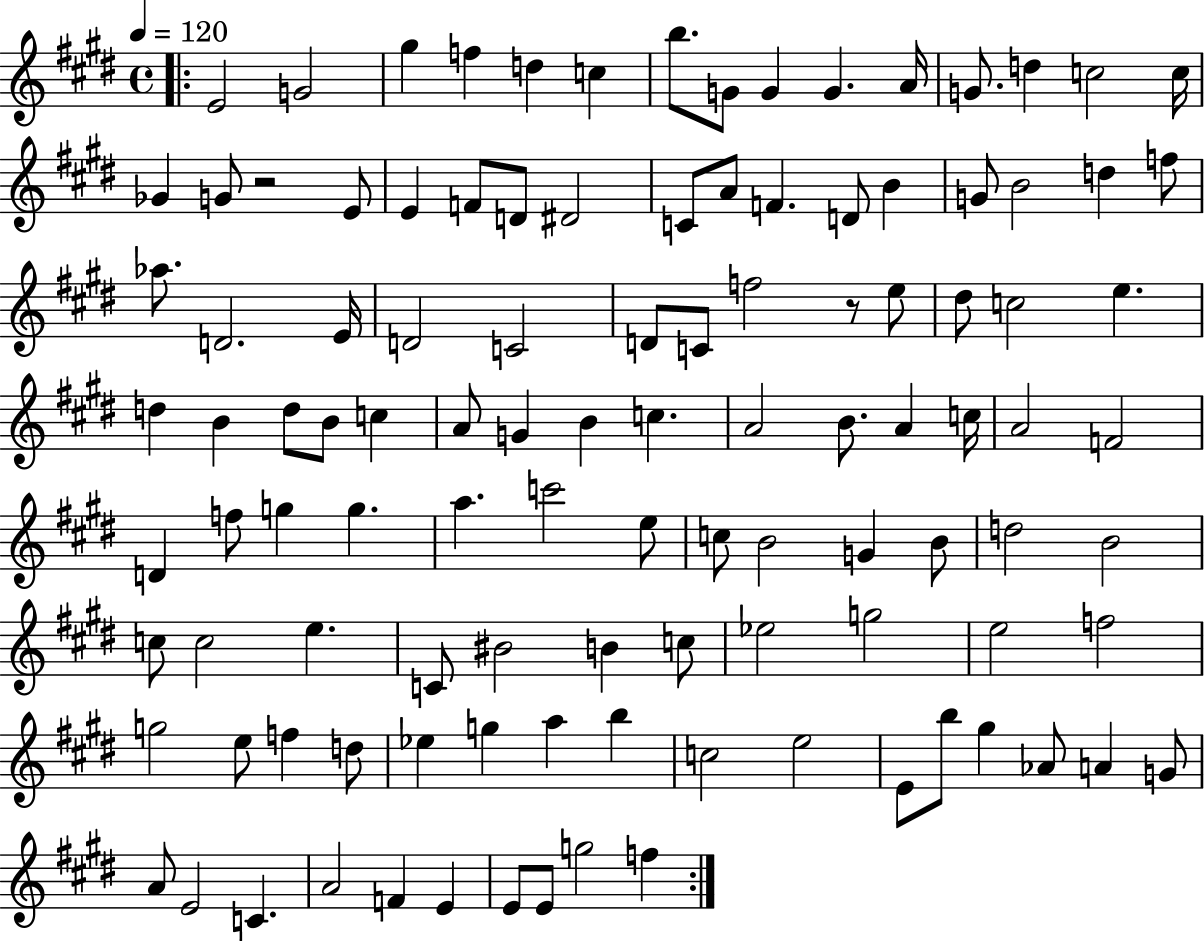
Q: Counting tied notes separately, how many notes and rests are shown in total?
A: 110